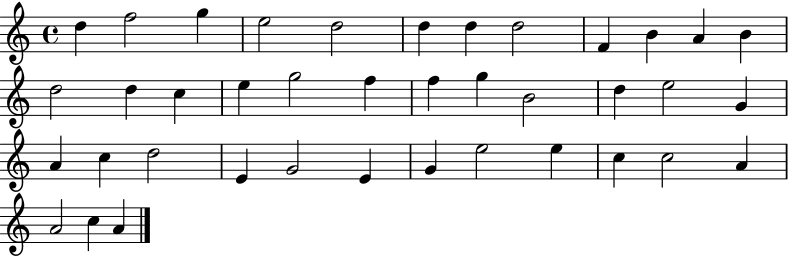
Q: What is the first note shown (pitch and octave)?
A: D5